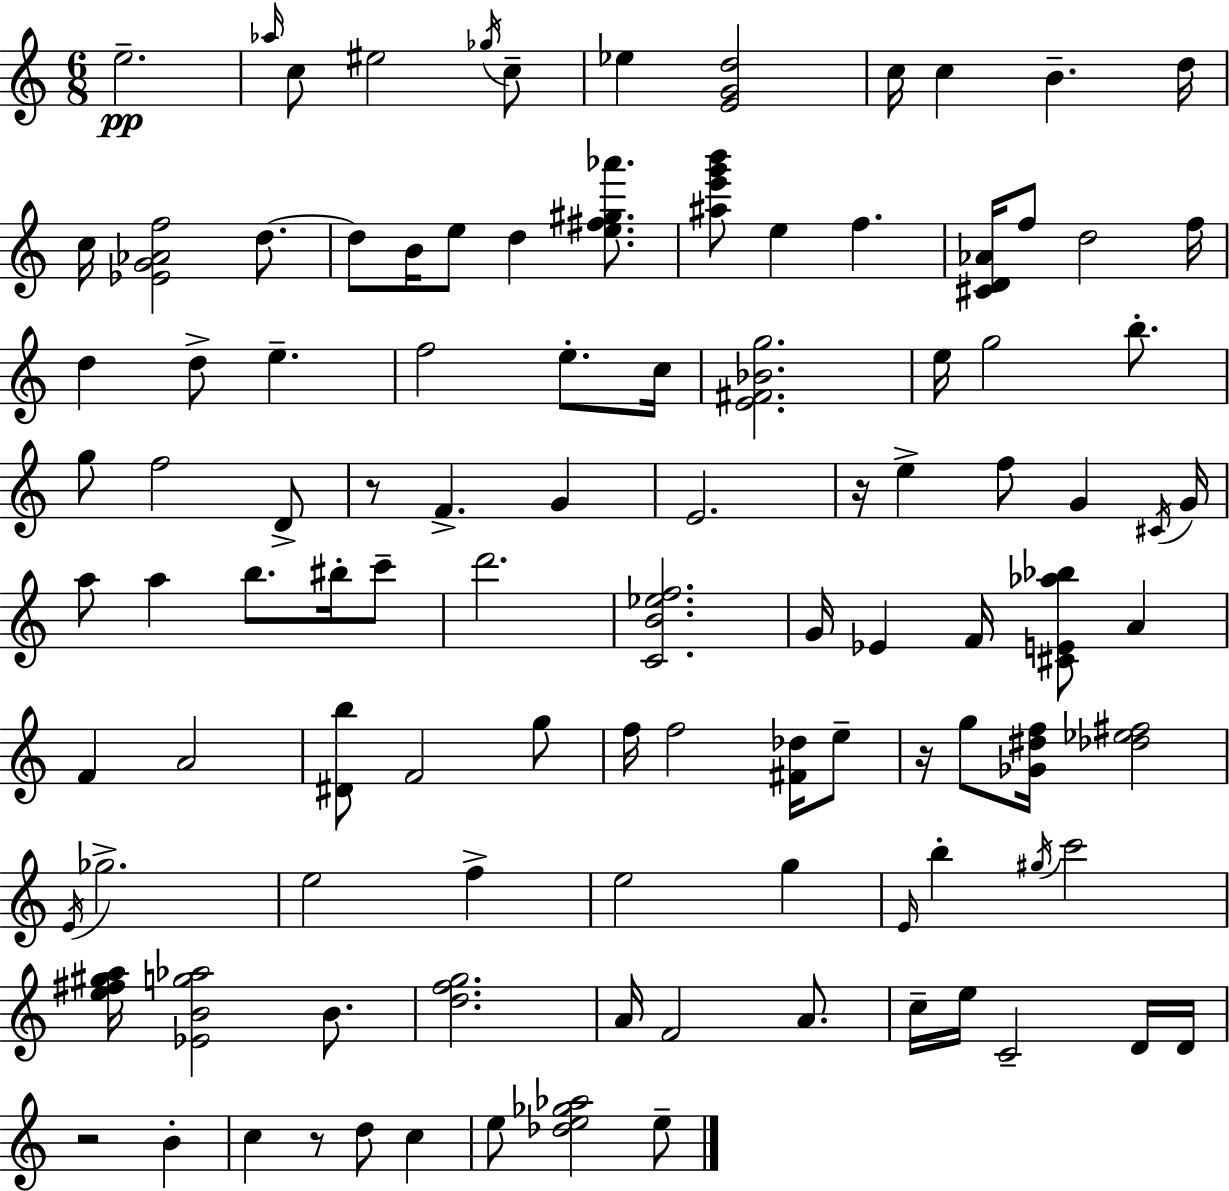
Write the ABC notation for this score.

X:1
T:
M:6/8
L:1/8
K:C
!pp!!tenuto!e6 | {_a/2} c ^e4 {/_g/2} !tenuto!c | _e2 [=EGd]4 | c/2 c2 !tenuto!B3 d/2 |
c/2 [_EG_Af]4 d3/2- | d B/2 e d2 [e^f^g_a']3/2 | [^ae'g'b'] e2 f3 | [^CD_A]/2 f d4 f/2 |
d2 !accent!d !tenuto!e3 | f4 .e3/2 c/2 | [E^F_Bg]6 | e/2 g4 .b3/2 |
g f4 !accent!D | z !accent!F3 G2 | E6 | z/2 !accent!e2 f G2 {/^C/2} G/2 |
a a2 b3/2 .^b/2 !tenuto!c' | d'6 | [CB_ef]6 | G/2 _E2 F/2 [^C=E_a_b] =A2 |
F2 A4 | [^Db] F4 g | f/2 f4 [^F_d]/2 !tenuto!e | z/2 g [_G^df]/2 [_d_e^f]4 |
{/E/2} !accent!_g6 | e4 !accent!f2 | e4 g2 | {E/2} .b2 {/^g/2} c'4 |
[e^f^ga]/2 [_EB=g_a]4 B3/2 | [dfg]6 | A/2 F4 A3/2 | !tenuto!c/2 e/2 !tenuto!C4 D/2 D/2 |
z4 .B2 | c2 z d c2 | e [_de_g_a]4 !tenuto!e |]